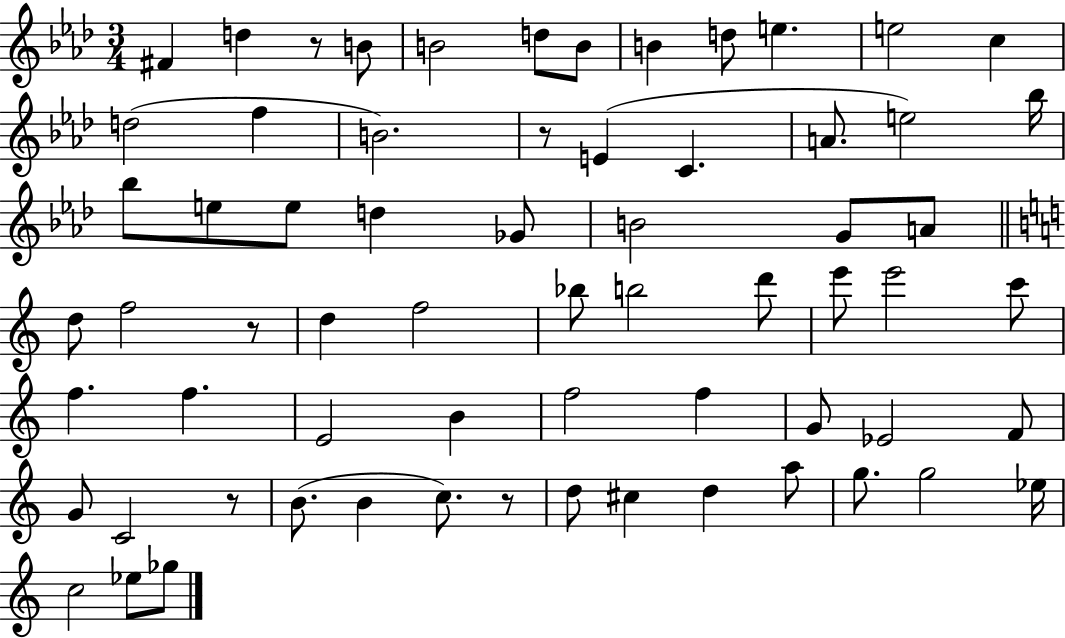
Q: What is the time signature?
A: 3/4